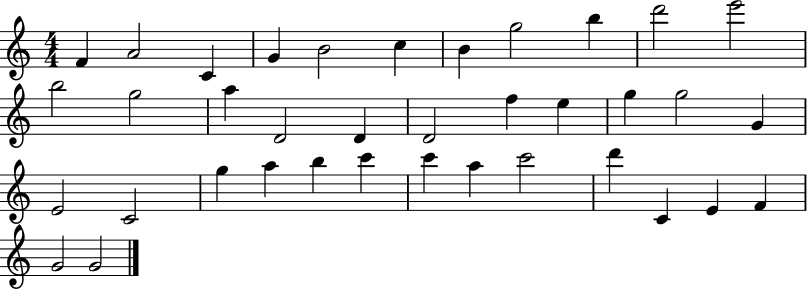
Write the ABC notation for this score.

X:1
T:
M:4/4
L:1/8
K:C
F2 A4 C2 | G2 B4 c2 | B2 g4 b2 | d'4 e'4 |
b4 g4 | a2 D4 D2 | D4 f2 e2 | g2 g4 G2 |
E4 C4 | g2 a2 b2 c'2 | c'2 a2 c'4 | d'2 C2 E2 F2 |
G4 G4 |]